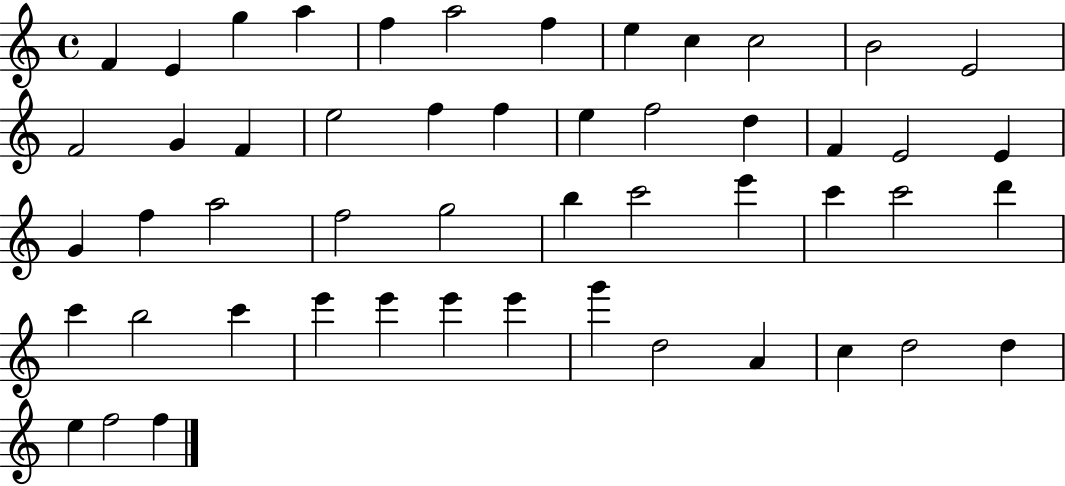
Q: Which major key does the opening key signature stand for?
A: C major